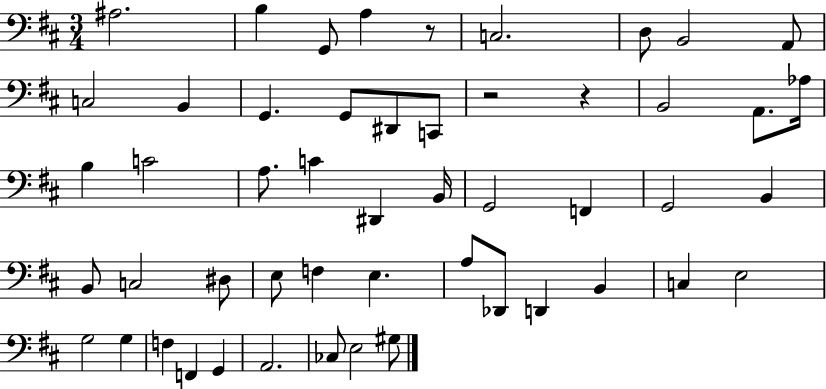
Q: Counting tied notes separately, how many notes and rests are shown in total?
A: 51